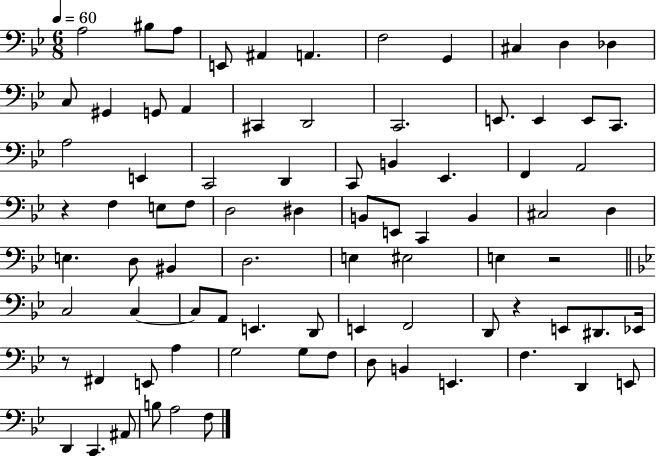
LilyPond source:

{
  \clef bass
  \numericTimeSignature
  \time 6/8
  \key bes \major
  \tempo 4 = 60
  a2 bis8 a8 | e,8 ais,4 a,4. | f2 g,4 | cis4 d4 des4 | \break c8 gis,4 g,8 a,4 | cis,4 d,2 | c,2. | e,8. e,4 e,8 c,8. | \break a2 e,4 | c,2 d,4 | c,8 b,4 ees,4. | f,4 a,2 | \break r4 f4 e8 f8 | d2 dis4 | b,8 e,8 c,4 b,4 | cis2 d4 | \break e4. d8 bis,4 | d2. | e4 eis2 | e4 r2 | \break \bar "||" \break \key bes \major c2 c4~ | c8 a,8 e,4. d,8 | e,4 f,2 | d,8 r4 e,8 dis,8. ees,16 | \break r8 fis,4 e,8 a4 | g2 g8 f8 | d8 b,4 e,4. | f4. d,4 e,8 | \break d,4 c,4. ais,8 | b8 a2 f8 | \bar "|."
}